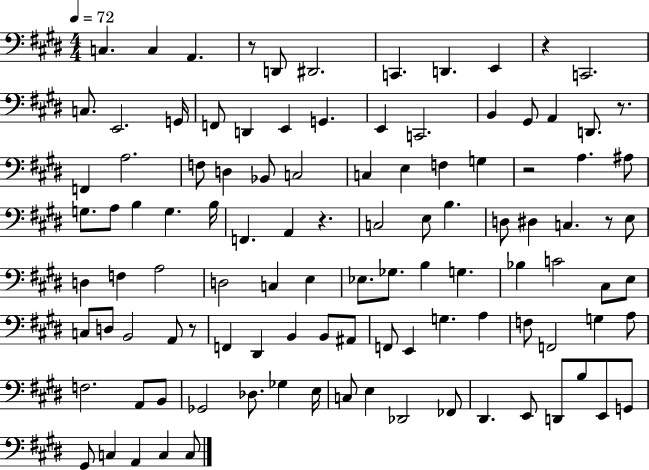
X:1
T:
M:4/4
L:1/8
Q:1/4=72
K:E clef=bass
=C,3 =C,2 A,,3 | z =D,, ^D,,6 | =C,,3 =D,,3 E,,2 | z2 =C,,6 |
=C,3/2 E,,6 =G,,/2 | =F,, =D,,2 E,,2 =G,,3 | E,,2 =C,,6 | B,,2 G,, A,,2 =D,,3/2 z3/2 |
=F,,2 A,6 | =F, =D,2 _B,, =C,4 | =C,2 E,2 =F,2 =G,2 | z4 A,3 ^A, |
=G,3/2 A, B,2 =G,3 B,/2 | =F,,3 A,,2 z3 | =C,4 E, B,3 | =D, ^D,2 =C,3 z E, |
=D,2 =F,2 A,4 | =D,4 =C,2 E,2 | _E,3/2 _G,3/2 B,2 =G,3 | _B,2 =C4 ^C, E, |
=C, =D, B,,4 A,, z | =F,,2 D,,2 B,,2 B,, ^A,, | =F,, E,,2 =G,3 A,2 | =F, =F,,4 =G,2 A, |
=F,6 A,, B,, | _G,,4 _D,3/2 _G,2 E,/2 | =C, E,2 _D,,4 _F,, | D,,3 E,, =D,, B, E,, =G,, |
G,, =C,2 A,,2 =C,2 =C, |]